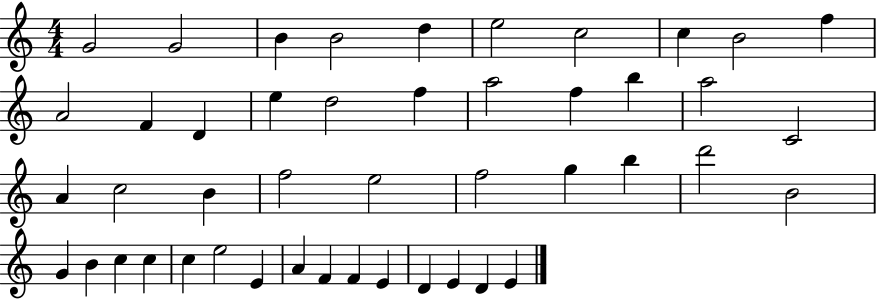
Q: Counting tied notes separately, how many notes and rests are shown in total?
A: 46